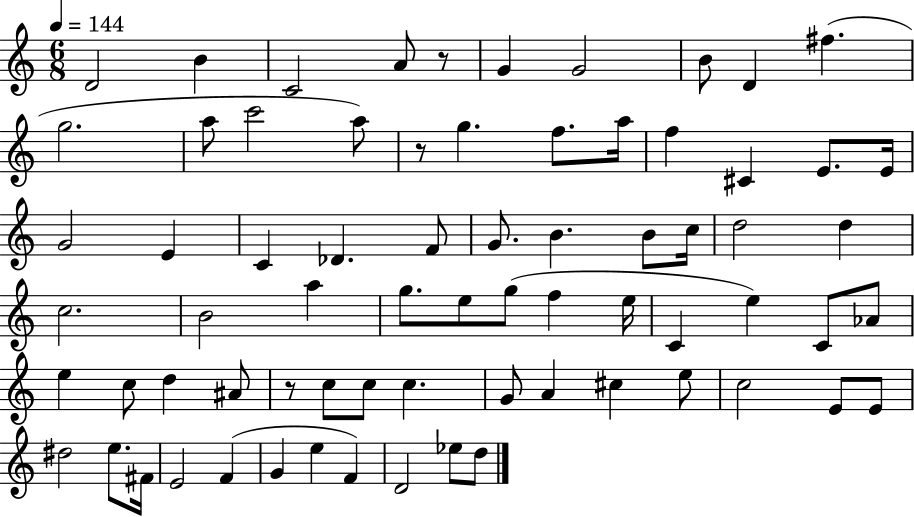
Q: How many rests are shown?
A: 3